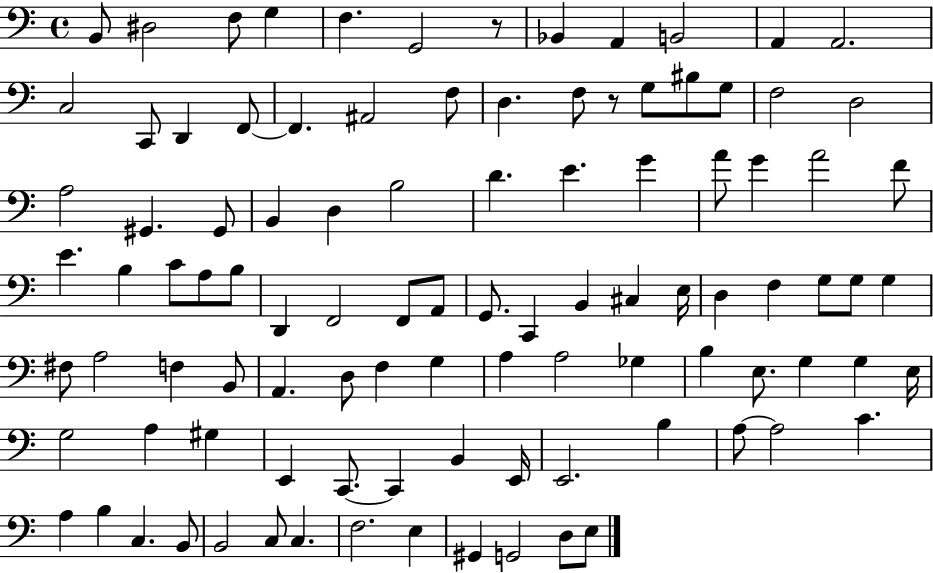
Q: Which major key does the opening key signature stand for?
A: C major